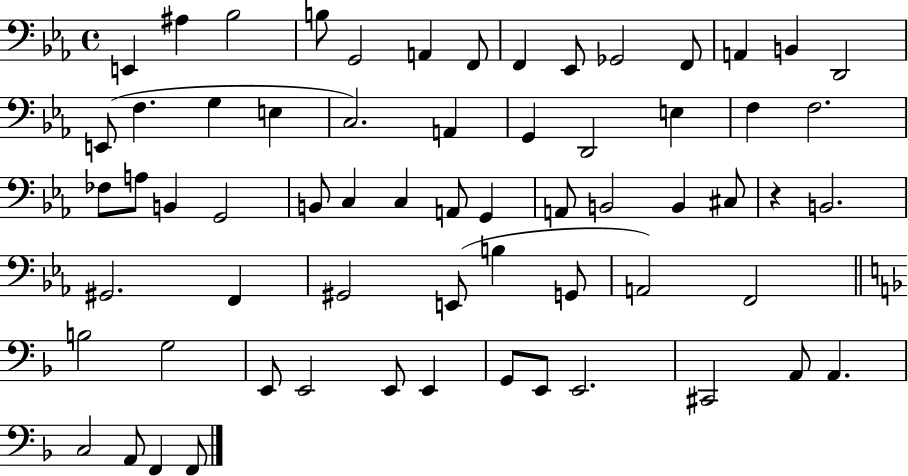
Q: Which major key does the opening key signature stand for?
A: Eb major